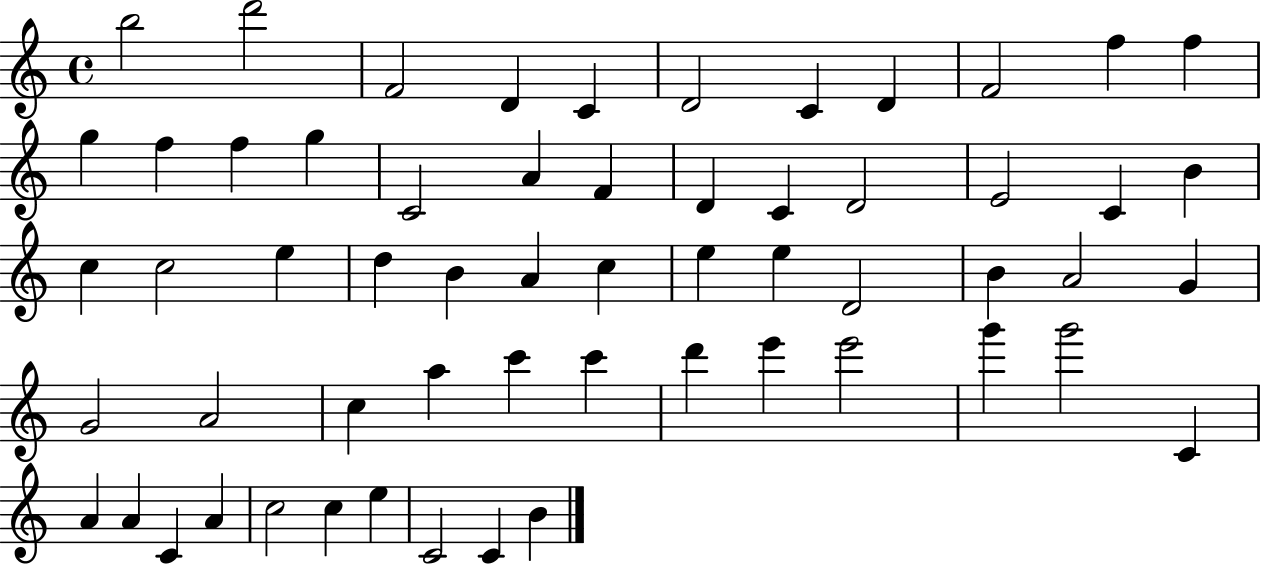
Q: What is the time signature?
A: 4/4